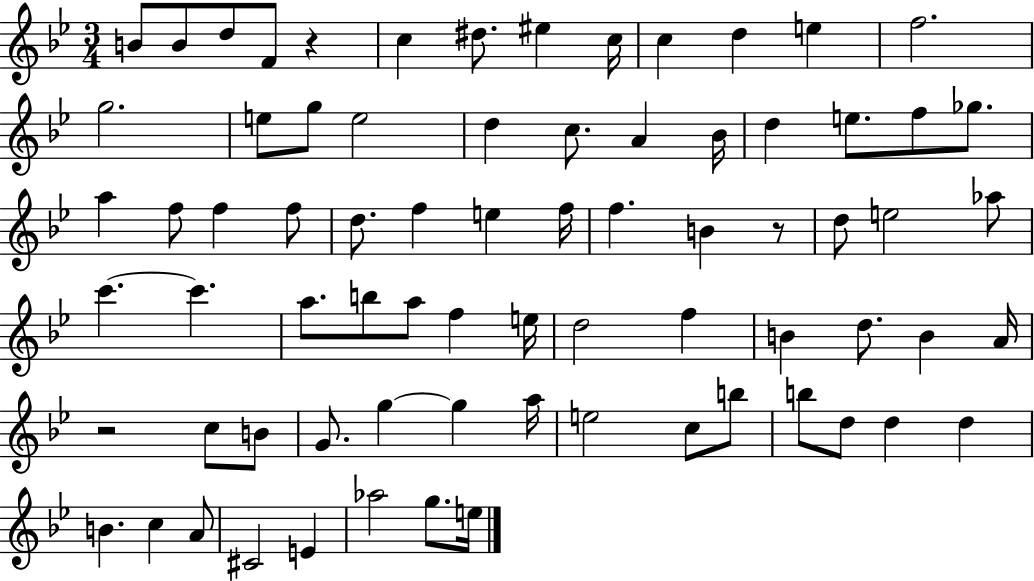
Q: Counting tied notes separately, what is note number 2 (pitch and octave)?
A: B4